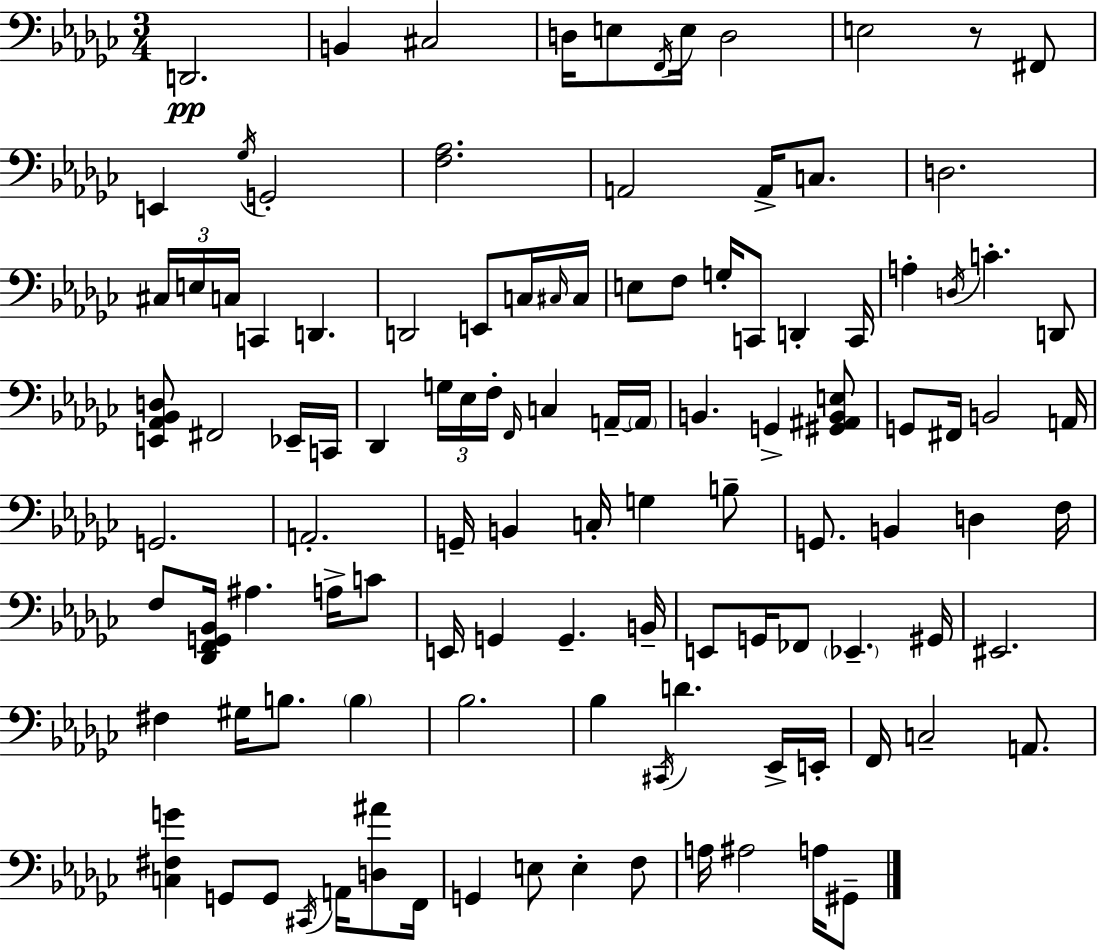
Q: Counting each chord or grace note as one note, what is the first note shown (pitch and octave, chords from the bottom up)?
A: D2